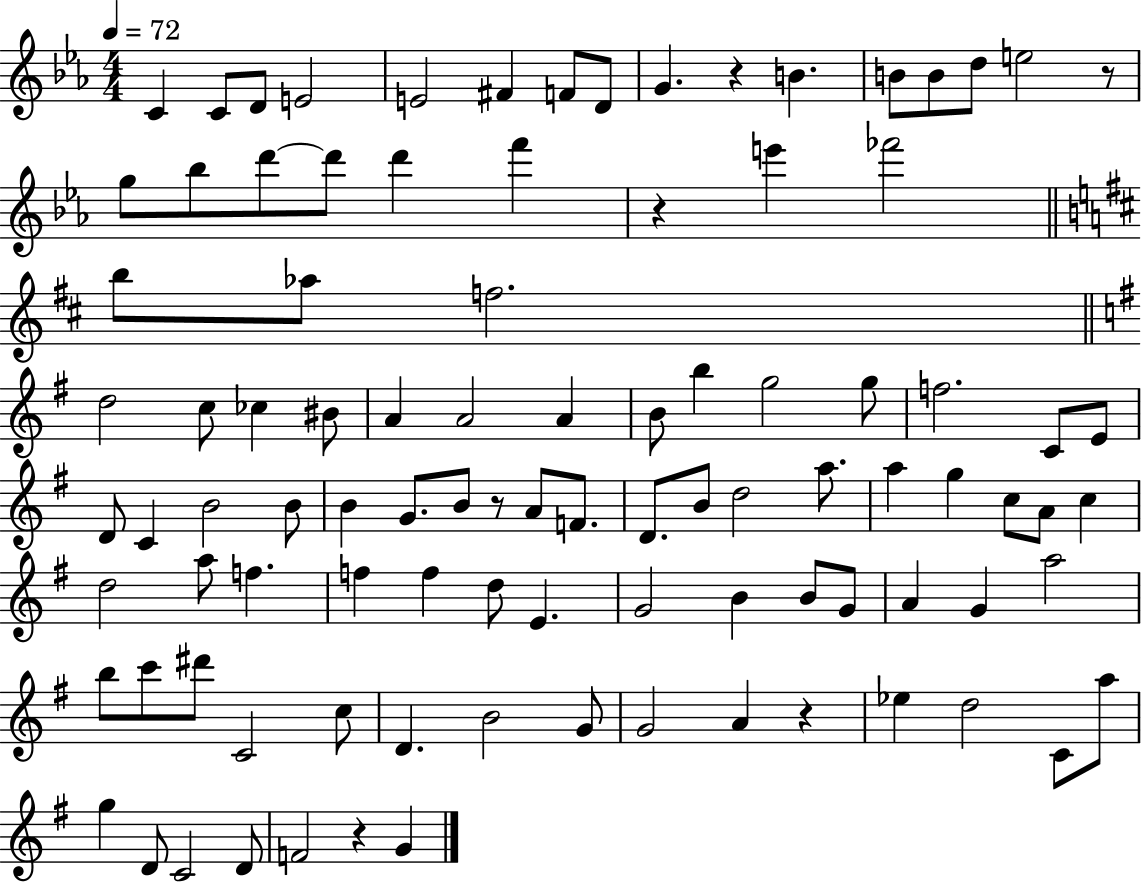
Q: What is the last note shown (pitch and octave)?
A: G4